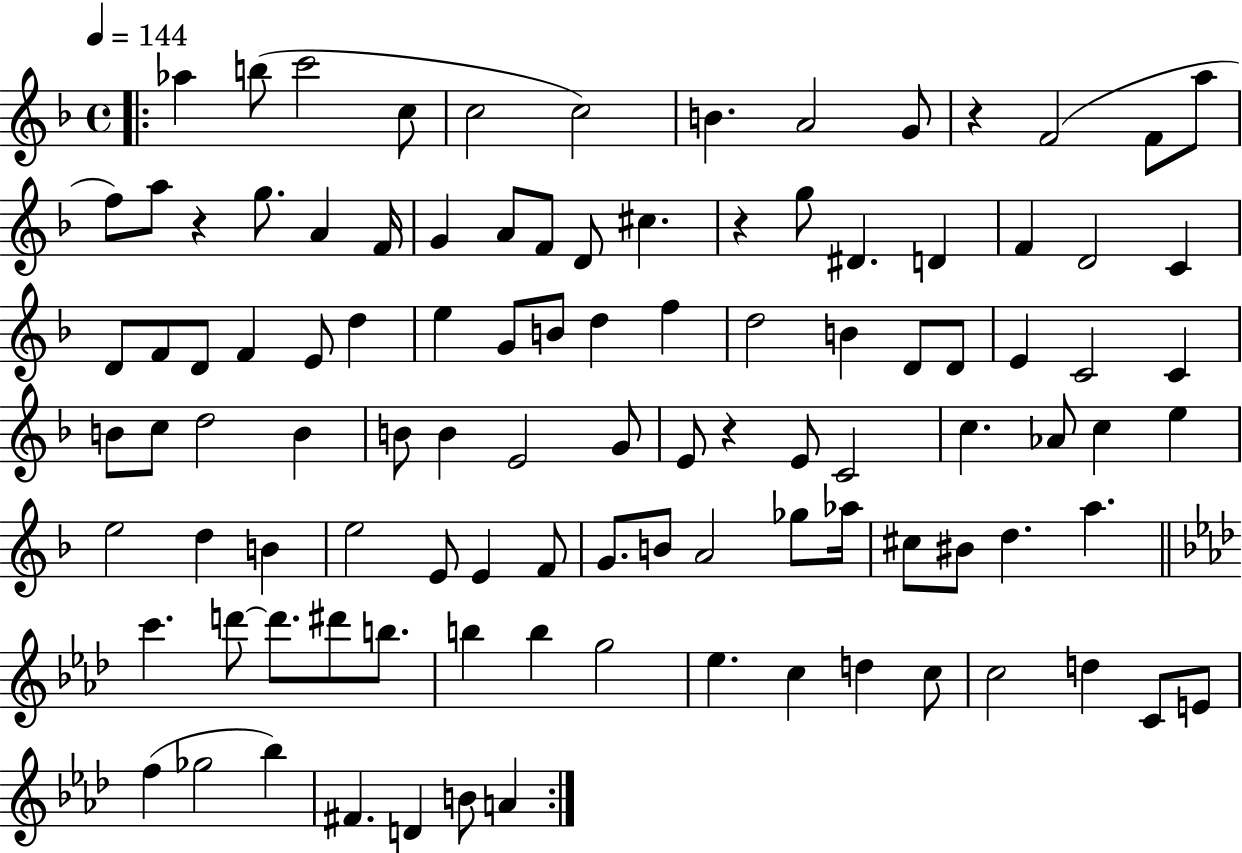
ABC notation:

X:1
T:
M:C
L:1/8
Q:1/4=144
K:F
|: _a2 (=b c'4 c | c4 c4) | =B3 A4 G | z2 (F4 F a |
f) a z2 g3/2 A2 F/2 | G2 A F D ^c3 | z2 g ^D3 =D2 | F2 D4 C2 |
D F D F2 E d2 | e2 G =B d2 f2 | d4 =B2 D D | E2 C4 C2 |
=B c d4 =B2 | =B =B2 E4 G | E z2 E C4 | c3 _A c2 e2 |
e4 d2 =B2 | e4 E E2 F | G3/2 =B A4 _g _a/2 | ^c ^B d3 a3 ||
K:Fm
c'3 =d'- =d'3/2 ^d' =b3/2 | =b2 =b2 g4 | e3 c2 =d2 c | c4 =d2 C =E |
(f2 _g4 b2) | ^F3 =D2 =B =A2 :|